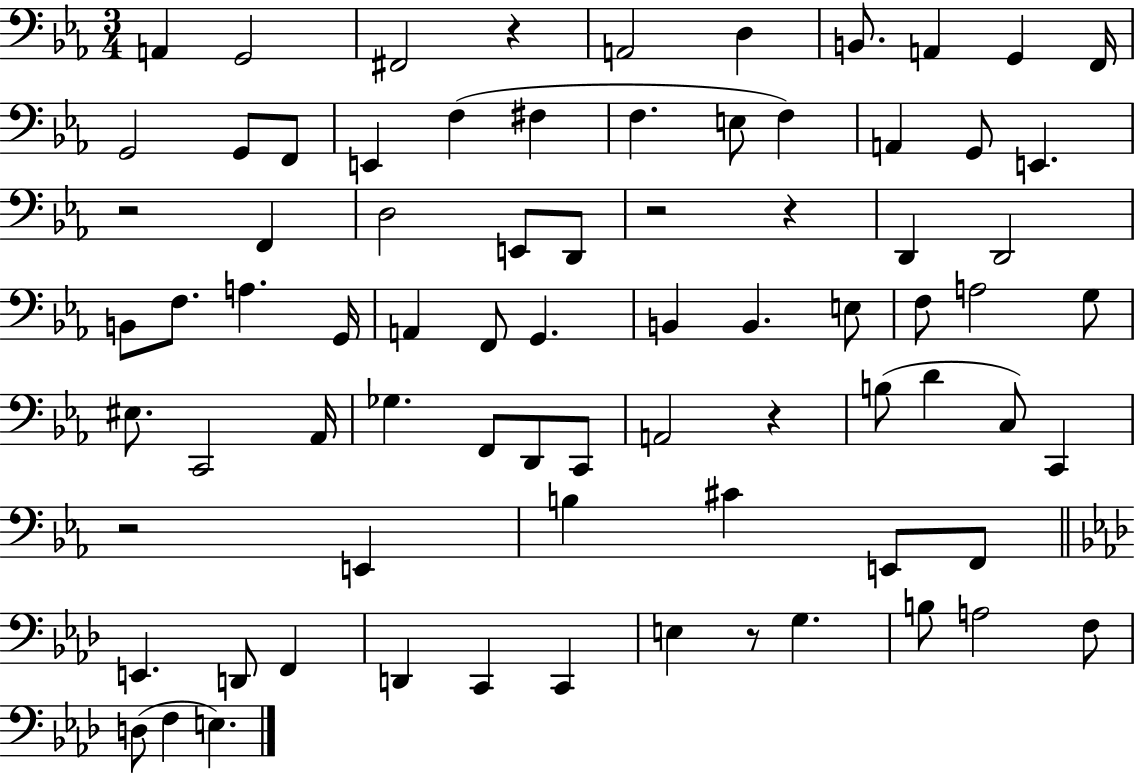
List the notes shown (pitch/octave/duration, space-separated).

A2/q G2/h F#2/h R/q A2/h D3/q B2/e. A2/q G2/q F2/s G2/h G2/e F2/e E2/q F3/q F#3/q F3/q. E3/e F3/q A2/q G2/e E2/q. R/h F2/q D3/h E2/e D2/e R/h R/q D2/q D2/h B2/e F3/e. A3/q. G2/s A2/q F2/e G2/q. B2/q B2/q. E3/e F3/e A3/h G3/e E#3/e. C2/h Ab2/s Gb3/q. F2/e D2/e C2/e A2/h R/q B3/e D4/q C3/e C2/q R/h E2/q B3/q C#4/q E2/e F2/e E2/q. D2/e F2/q D2/q C2/q C2/q E3/q R/e G3/q. B3/e A3/h F3/e D3/e F3/q E3/q.